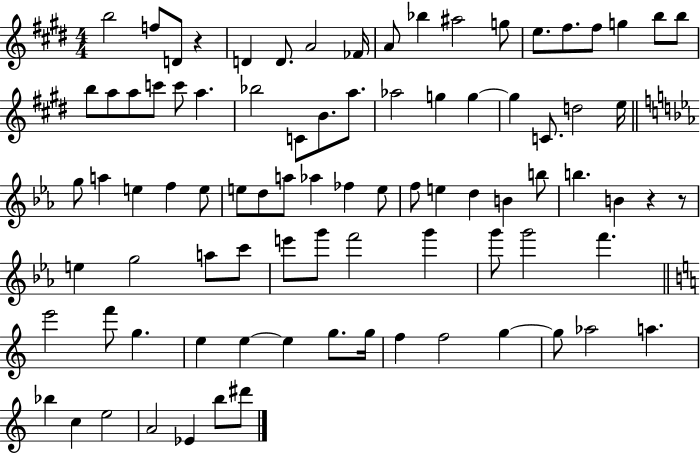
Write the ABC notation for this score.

X:1
T:
M:4/4
L:1/8
K:E
b4 =f =D z2 | =D2 =D3/2 A4 _F/2 | A _b2 ^a4 =g | e3/2 f3/2 f =g2 b b |
b a a =c' =c' a3 | _b4 =C =B3/2 a3/2 | _a4 =g2 =g2- | =g2 =C3/2 =d4 e/2 ||
K:Eb
g =a2 =e2 f2 =e | =e d =a _a2 _f2 =e | f =e2 d2 =B2 =b | =b3 =B2 z2 z |
=e2 g4 =a c' | =e' g' f'4 g'2 | g' g'4 f'3 ||
K:Am
e'4 f' g3 | e2 e2- e2 g3/2 g/2 | f2 f4 g2- | g _a4 =a3 |
_b2 c2 e4 | A4 _E2 b ^d' |]